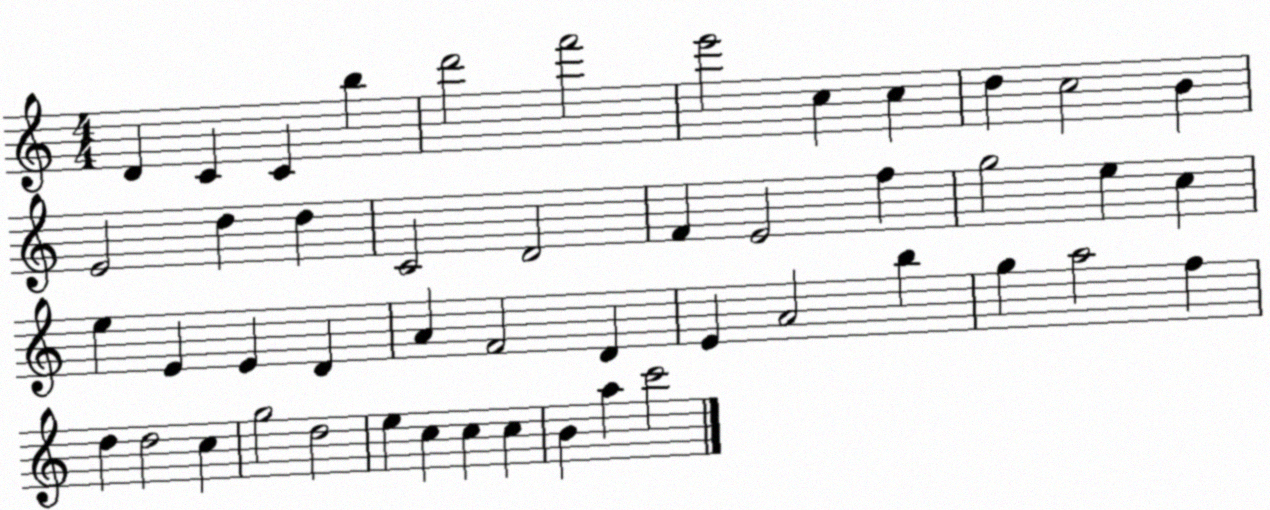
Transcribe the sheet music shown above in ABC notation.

X:1
T:
M:4/4
L:1/8
K:C
D2 C2 C2 b2 | d'4 f'4 | e'4 c2 c2 | d2 c4 B2 |
E4 d2 d2 | C4 D4 | F2 E4 f2 | g4 e2 c2 |
e2 E2 E2 D2 | A2 F4 D2 | E2 A4 b2 | g2 a4 f2 |
d2 d4 c2 | g4 d4 | e2 c2 c2 c2 | B2 a2 c'4 |]